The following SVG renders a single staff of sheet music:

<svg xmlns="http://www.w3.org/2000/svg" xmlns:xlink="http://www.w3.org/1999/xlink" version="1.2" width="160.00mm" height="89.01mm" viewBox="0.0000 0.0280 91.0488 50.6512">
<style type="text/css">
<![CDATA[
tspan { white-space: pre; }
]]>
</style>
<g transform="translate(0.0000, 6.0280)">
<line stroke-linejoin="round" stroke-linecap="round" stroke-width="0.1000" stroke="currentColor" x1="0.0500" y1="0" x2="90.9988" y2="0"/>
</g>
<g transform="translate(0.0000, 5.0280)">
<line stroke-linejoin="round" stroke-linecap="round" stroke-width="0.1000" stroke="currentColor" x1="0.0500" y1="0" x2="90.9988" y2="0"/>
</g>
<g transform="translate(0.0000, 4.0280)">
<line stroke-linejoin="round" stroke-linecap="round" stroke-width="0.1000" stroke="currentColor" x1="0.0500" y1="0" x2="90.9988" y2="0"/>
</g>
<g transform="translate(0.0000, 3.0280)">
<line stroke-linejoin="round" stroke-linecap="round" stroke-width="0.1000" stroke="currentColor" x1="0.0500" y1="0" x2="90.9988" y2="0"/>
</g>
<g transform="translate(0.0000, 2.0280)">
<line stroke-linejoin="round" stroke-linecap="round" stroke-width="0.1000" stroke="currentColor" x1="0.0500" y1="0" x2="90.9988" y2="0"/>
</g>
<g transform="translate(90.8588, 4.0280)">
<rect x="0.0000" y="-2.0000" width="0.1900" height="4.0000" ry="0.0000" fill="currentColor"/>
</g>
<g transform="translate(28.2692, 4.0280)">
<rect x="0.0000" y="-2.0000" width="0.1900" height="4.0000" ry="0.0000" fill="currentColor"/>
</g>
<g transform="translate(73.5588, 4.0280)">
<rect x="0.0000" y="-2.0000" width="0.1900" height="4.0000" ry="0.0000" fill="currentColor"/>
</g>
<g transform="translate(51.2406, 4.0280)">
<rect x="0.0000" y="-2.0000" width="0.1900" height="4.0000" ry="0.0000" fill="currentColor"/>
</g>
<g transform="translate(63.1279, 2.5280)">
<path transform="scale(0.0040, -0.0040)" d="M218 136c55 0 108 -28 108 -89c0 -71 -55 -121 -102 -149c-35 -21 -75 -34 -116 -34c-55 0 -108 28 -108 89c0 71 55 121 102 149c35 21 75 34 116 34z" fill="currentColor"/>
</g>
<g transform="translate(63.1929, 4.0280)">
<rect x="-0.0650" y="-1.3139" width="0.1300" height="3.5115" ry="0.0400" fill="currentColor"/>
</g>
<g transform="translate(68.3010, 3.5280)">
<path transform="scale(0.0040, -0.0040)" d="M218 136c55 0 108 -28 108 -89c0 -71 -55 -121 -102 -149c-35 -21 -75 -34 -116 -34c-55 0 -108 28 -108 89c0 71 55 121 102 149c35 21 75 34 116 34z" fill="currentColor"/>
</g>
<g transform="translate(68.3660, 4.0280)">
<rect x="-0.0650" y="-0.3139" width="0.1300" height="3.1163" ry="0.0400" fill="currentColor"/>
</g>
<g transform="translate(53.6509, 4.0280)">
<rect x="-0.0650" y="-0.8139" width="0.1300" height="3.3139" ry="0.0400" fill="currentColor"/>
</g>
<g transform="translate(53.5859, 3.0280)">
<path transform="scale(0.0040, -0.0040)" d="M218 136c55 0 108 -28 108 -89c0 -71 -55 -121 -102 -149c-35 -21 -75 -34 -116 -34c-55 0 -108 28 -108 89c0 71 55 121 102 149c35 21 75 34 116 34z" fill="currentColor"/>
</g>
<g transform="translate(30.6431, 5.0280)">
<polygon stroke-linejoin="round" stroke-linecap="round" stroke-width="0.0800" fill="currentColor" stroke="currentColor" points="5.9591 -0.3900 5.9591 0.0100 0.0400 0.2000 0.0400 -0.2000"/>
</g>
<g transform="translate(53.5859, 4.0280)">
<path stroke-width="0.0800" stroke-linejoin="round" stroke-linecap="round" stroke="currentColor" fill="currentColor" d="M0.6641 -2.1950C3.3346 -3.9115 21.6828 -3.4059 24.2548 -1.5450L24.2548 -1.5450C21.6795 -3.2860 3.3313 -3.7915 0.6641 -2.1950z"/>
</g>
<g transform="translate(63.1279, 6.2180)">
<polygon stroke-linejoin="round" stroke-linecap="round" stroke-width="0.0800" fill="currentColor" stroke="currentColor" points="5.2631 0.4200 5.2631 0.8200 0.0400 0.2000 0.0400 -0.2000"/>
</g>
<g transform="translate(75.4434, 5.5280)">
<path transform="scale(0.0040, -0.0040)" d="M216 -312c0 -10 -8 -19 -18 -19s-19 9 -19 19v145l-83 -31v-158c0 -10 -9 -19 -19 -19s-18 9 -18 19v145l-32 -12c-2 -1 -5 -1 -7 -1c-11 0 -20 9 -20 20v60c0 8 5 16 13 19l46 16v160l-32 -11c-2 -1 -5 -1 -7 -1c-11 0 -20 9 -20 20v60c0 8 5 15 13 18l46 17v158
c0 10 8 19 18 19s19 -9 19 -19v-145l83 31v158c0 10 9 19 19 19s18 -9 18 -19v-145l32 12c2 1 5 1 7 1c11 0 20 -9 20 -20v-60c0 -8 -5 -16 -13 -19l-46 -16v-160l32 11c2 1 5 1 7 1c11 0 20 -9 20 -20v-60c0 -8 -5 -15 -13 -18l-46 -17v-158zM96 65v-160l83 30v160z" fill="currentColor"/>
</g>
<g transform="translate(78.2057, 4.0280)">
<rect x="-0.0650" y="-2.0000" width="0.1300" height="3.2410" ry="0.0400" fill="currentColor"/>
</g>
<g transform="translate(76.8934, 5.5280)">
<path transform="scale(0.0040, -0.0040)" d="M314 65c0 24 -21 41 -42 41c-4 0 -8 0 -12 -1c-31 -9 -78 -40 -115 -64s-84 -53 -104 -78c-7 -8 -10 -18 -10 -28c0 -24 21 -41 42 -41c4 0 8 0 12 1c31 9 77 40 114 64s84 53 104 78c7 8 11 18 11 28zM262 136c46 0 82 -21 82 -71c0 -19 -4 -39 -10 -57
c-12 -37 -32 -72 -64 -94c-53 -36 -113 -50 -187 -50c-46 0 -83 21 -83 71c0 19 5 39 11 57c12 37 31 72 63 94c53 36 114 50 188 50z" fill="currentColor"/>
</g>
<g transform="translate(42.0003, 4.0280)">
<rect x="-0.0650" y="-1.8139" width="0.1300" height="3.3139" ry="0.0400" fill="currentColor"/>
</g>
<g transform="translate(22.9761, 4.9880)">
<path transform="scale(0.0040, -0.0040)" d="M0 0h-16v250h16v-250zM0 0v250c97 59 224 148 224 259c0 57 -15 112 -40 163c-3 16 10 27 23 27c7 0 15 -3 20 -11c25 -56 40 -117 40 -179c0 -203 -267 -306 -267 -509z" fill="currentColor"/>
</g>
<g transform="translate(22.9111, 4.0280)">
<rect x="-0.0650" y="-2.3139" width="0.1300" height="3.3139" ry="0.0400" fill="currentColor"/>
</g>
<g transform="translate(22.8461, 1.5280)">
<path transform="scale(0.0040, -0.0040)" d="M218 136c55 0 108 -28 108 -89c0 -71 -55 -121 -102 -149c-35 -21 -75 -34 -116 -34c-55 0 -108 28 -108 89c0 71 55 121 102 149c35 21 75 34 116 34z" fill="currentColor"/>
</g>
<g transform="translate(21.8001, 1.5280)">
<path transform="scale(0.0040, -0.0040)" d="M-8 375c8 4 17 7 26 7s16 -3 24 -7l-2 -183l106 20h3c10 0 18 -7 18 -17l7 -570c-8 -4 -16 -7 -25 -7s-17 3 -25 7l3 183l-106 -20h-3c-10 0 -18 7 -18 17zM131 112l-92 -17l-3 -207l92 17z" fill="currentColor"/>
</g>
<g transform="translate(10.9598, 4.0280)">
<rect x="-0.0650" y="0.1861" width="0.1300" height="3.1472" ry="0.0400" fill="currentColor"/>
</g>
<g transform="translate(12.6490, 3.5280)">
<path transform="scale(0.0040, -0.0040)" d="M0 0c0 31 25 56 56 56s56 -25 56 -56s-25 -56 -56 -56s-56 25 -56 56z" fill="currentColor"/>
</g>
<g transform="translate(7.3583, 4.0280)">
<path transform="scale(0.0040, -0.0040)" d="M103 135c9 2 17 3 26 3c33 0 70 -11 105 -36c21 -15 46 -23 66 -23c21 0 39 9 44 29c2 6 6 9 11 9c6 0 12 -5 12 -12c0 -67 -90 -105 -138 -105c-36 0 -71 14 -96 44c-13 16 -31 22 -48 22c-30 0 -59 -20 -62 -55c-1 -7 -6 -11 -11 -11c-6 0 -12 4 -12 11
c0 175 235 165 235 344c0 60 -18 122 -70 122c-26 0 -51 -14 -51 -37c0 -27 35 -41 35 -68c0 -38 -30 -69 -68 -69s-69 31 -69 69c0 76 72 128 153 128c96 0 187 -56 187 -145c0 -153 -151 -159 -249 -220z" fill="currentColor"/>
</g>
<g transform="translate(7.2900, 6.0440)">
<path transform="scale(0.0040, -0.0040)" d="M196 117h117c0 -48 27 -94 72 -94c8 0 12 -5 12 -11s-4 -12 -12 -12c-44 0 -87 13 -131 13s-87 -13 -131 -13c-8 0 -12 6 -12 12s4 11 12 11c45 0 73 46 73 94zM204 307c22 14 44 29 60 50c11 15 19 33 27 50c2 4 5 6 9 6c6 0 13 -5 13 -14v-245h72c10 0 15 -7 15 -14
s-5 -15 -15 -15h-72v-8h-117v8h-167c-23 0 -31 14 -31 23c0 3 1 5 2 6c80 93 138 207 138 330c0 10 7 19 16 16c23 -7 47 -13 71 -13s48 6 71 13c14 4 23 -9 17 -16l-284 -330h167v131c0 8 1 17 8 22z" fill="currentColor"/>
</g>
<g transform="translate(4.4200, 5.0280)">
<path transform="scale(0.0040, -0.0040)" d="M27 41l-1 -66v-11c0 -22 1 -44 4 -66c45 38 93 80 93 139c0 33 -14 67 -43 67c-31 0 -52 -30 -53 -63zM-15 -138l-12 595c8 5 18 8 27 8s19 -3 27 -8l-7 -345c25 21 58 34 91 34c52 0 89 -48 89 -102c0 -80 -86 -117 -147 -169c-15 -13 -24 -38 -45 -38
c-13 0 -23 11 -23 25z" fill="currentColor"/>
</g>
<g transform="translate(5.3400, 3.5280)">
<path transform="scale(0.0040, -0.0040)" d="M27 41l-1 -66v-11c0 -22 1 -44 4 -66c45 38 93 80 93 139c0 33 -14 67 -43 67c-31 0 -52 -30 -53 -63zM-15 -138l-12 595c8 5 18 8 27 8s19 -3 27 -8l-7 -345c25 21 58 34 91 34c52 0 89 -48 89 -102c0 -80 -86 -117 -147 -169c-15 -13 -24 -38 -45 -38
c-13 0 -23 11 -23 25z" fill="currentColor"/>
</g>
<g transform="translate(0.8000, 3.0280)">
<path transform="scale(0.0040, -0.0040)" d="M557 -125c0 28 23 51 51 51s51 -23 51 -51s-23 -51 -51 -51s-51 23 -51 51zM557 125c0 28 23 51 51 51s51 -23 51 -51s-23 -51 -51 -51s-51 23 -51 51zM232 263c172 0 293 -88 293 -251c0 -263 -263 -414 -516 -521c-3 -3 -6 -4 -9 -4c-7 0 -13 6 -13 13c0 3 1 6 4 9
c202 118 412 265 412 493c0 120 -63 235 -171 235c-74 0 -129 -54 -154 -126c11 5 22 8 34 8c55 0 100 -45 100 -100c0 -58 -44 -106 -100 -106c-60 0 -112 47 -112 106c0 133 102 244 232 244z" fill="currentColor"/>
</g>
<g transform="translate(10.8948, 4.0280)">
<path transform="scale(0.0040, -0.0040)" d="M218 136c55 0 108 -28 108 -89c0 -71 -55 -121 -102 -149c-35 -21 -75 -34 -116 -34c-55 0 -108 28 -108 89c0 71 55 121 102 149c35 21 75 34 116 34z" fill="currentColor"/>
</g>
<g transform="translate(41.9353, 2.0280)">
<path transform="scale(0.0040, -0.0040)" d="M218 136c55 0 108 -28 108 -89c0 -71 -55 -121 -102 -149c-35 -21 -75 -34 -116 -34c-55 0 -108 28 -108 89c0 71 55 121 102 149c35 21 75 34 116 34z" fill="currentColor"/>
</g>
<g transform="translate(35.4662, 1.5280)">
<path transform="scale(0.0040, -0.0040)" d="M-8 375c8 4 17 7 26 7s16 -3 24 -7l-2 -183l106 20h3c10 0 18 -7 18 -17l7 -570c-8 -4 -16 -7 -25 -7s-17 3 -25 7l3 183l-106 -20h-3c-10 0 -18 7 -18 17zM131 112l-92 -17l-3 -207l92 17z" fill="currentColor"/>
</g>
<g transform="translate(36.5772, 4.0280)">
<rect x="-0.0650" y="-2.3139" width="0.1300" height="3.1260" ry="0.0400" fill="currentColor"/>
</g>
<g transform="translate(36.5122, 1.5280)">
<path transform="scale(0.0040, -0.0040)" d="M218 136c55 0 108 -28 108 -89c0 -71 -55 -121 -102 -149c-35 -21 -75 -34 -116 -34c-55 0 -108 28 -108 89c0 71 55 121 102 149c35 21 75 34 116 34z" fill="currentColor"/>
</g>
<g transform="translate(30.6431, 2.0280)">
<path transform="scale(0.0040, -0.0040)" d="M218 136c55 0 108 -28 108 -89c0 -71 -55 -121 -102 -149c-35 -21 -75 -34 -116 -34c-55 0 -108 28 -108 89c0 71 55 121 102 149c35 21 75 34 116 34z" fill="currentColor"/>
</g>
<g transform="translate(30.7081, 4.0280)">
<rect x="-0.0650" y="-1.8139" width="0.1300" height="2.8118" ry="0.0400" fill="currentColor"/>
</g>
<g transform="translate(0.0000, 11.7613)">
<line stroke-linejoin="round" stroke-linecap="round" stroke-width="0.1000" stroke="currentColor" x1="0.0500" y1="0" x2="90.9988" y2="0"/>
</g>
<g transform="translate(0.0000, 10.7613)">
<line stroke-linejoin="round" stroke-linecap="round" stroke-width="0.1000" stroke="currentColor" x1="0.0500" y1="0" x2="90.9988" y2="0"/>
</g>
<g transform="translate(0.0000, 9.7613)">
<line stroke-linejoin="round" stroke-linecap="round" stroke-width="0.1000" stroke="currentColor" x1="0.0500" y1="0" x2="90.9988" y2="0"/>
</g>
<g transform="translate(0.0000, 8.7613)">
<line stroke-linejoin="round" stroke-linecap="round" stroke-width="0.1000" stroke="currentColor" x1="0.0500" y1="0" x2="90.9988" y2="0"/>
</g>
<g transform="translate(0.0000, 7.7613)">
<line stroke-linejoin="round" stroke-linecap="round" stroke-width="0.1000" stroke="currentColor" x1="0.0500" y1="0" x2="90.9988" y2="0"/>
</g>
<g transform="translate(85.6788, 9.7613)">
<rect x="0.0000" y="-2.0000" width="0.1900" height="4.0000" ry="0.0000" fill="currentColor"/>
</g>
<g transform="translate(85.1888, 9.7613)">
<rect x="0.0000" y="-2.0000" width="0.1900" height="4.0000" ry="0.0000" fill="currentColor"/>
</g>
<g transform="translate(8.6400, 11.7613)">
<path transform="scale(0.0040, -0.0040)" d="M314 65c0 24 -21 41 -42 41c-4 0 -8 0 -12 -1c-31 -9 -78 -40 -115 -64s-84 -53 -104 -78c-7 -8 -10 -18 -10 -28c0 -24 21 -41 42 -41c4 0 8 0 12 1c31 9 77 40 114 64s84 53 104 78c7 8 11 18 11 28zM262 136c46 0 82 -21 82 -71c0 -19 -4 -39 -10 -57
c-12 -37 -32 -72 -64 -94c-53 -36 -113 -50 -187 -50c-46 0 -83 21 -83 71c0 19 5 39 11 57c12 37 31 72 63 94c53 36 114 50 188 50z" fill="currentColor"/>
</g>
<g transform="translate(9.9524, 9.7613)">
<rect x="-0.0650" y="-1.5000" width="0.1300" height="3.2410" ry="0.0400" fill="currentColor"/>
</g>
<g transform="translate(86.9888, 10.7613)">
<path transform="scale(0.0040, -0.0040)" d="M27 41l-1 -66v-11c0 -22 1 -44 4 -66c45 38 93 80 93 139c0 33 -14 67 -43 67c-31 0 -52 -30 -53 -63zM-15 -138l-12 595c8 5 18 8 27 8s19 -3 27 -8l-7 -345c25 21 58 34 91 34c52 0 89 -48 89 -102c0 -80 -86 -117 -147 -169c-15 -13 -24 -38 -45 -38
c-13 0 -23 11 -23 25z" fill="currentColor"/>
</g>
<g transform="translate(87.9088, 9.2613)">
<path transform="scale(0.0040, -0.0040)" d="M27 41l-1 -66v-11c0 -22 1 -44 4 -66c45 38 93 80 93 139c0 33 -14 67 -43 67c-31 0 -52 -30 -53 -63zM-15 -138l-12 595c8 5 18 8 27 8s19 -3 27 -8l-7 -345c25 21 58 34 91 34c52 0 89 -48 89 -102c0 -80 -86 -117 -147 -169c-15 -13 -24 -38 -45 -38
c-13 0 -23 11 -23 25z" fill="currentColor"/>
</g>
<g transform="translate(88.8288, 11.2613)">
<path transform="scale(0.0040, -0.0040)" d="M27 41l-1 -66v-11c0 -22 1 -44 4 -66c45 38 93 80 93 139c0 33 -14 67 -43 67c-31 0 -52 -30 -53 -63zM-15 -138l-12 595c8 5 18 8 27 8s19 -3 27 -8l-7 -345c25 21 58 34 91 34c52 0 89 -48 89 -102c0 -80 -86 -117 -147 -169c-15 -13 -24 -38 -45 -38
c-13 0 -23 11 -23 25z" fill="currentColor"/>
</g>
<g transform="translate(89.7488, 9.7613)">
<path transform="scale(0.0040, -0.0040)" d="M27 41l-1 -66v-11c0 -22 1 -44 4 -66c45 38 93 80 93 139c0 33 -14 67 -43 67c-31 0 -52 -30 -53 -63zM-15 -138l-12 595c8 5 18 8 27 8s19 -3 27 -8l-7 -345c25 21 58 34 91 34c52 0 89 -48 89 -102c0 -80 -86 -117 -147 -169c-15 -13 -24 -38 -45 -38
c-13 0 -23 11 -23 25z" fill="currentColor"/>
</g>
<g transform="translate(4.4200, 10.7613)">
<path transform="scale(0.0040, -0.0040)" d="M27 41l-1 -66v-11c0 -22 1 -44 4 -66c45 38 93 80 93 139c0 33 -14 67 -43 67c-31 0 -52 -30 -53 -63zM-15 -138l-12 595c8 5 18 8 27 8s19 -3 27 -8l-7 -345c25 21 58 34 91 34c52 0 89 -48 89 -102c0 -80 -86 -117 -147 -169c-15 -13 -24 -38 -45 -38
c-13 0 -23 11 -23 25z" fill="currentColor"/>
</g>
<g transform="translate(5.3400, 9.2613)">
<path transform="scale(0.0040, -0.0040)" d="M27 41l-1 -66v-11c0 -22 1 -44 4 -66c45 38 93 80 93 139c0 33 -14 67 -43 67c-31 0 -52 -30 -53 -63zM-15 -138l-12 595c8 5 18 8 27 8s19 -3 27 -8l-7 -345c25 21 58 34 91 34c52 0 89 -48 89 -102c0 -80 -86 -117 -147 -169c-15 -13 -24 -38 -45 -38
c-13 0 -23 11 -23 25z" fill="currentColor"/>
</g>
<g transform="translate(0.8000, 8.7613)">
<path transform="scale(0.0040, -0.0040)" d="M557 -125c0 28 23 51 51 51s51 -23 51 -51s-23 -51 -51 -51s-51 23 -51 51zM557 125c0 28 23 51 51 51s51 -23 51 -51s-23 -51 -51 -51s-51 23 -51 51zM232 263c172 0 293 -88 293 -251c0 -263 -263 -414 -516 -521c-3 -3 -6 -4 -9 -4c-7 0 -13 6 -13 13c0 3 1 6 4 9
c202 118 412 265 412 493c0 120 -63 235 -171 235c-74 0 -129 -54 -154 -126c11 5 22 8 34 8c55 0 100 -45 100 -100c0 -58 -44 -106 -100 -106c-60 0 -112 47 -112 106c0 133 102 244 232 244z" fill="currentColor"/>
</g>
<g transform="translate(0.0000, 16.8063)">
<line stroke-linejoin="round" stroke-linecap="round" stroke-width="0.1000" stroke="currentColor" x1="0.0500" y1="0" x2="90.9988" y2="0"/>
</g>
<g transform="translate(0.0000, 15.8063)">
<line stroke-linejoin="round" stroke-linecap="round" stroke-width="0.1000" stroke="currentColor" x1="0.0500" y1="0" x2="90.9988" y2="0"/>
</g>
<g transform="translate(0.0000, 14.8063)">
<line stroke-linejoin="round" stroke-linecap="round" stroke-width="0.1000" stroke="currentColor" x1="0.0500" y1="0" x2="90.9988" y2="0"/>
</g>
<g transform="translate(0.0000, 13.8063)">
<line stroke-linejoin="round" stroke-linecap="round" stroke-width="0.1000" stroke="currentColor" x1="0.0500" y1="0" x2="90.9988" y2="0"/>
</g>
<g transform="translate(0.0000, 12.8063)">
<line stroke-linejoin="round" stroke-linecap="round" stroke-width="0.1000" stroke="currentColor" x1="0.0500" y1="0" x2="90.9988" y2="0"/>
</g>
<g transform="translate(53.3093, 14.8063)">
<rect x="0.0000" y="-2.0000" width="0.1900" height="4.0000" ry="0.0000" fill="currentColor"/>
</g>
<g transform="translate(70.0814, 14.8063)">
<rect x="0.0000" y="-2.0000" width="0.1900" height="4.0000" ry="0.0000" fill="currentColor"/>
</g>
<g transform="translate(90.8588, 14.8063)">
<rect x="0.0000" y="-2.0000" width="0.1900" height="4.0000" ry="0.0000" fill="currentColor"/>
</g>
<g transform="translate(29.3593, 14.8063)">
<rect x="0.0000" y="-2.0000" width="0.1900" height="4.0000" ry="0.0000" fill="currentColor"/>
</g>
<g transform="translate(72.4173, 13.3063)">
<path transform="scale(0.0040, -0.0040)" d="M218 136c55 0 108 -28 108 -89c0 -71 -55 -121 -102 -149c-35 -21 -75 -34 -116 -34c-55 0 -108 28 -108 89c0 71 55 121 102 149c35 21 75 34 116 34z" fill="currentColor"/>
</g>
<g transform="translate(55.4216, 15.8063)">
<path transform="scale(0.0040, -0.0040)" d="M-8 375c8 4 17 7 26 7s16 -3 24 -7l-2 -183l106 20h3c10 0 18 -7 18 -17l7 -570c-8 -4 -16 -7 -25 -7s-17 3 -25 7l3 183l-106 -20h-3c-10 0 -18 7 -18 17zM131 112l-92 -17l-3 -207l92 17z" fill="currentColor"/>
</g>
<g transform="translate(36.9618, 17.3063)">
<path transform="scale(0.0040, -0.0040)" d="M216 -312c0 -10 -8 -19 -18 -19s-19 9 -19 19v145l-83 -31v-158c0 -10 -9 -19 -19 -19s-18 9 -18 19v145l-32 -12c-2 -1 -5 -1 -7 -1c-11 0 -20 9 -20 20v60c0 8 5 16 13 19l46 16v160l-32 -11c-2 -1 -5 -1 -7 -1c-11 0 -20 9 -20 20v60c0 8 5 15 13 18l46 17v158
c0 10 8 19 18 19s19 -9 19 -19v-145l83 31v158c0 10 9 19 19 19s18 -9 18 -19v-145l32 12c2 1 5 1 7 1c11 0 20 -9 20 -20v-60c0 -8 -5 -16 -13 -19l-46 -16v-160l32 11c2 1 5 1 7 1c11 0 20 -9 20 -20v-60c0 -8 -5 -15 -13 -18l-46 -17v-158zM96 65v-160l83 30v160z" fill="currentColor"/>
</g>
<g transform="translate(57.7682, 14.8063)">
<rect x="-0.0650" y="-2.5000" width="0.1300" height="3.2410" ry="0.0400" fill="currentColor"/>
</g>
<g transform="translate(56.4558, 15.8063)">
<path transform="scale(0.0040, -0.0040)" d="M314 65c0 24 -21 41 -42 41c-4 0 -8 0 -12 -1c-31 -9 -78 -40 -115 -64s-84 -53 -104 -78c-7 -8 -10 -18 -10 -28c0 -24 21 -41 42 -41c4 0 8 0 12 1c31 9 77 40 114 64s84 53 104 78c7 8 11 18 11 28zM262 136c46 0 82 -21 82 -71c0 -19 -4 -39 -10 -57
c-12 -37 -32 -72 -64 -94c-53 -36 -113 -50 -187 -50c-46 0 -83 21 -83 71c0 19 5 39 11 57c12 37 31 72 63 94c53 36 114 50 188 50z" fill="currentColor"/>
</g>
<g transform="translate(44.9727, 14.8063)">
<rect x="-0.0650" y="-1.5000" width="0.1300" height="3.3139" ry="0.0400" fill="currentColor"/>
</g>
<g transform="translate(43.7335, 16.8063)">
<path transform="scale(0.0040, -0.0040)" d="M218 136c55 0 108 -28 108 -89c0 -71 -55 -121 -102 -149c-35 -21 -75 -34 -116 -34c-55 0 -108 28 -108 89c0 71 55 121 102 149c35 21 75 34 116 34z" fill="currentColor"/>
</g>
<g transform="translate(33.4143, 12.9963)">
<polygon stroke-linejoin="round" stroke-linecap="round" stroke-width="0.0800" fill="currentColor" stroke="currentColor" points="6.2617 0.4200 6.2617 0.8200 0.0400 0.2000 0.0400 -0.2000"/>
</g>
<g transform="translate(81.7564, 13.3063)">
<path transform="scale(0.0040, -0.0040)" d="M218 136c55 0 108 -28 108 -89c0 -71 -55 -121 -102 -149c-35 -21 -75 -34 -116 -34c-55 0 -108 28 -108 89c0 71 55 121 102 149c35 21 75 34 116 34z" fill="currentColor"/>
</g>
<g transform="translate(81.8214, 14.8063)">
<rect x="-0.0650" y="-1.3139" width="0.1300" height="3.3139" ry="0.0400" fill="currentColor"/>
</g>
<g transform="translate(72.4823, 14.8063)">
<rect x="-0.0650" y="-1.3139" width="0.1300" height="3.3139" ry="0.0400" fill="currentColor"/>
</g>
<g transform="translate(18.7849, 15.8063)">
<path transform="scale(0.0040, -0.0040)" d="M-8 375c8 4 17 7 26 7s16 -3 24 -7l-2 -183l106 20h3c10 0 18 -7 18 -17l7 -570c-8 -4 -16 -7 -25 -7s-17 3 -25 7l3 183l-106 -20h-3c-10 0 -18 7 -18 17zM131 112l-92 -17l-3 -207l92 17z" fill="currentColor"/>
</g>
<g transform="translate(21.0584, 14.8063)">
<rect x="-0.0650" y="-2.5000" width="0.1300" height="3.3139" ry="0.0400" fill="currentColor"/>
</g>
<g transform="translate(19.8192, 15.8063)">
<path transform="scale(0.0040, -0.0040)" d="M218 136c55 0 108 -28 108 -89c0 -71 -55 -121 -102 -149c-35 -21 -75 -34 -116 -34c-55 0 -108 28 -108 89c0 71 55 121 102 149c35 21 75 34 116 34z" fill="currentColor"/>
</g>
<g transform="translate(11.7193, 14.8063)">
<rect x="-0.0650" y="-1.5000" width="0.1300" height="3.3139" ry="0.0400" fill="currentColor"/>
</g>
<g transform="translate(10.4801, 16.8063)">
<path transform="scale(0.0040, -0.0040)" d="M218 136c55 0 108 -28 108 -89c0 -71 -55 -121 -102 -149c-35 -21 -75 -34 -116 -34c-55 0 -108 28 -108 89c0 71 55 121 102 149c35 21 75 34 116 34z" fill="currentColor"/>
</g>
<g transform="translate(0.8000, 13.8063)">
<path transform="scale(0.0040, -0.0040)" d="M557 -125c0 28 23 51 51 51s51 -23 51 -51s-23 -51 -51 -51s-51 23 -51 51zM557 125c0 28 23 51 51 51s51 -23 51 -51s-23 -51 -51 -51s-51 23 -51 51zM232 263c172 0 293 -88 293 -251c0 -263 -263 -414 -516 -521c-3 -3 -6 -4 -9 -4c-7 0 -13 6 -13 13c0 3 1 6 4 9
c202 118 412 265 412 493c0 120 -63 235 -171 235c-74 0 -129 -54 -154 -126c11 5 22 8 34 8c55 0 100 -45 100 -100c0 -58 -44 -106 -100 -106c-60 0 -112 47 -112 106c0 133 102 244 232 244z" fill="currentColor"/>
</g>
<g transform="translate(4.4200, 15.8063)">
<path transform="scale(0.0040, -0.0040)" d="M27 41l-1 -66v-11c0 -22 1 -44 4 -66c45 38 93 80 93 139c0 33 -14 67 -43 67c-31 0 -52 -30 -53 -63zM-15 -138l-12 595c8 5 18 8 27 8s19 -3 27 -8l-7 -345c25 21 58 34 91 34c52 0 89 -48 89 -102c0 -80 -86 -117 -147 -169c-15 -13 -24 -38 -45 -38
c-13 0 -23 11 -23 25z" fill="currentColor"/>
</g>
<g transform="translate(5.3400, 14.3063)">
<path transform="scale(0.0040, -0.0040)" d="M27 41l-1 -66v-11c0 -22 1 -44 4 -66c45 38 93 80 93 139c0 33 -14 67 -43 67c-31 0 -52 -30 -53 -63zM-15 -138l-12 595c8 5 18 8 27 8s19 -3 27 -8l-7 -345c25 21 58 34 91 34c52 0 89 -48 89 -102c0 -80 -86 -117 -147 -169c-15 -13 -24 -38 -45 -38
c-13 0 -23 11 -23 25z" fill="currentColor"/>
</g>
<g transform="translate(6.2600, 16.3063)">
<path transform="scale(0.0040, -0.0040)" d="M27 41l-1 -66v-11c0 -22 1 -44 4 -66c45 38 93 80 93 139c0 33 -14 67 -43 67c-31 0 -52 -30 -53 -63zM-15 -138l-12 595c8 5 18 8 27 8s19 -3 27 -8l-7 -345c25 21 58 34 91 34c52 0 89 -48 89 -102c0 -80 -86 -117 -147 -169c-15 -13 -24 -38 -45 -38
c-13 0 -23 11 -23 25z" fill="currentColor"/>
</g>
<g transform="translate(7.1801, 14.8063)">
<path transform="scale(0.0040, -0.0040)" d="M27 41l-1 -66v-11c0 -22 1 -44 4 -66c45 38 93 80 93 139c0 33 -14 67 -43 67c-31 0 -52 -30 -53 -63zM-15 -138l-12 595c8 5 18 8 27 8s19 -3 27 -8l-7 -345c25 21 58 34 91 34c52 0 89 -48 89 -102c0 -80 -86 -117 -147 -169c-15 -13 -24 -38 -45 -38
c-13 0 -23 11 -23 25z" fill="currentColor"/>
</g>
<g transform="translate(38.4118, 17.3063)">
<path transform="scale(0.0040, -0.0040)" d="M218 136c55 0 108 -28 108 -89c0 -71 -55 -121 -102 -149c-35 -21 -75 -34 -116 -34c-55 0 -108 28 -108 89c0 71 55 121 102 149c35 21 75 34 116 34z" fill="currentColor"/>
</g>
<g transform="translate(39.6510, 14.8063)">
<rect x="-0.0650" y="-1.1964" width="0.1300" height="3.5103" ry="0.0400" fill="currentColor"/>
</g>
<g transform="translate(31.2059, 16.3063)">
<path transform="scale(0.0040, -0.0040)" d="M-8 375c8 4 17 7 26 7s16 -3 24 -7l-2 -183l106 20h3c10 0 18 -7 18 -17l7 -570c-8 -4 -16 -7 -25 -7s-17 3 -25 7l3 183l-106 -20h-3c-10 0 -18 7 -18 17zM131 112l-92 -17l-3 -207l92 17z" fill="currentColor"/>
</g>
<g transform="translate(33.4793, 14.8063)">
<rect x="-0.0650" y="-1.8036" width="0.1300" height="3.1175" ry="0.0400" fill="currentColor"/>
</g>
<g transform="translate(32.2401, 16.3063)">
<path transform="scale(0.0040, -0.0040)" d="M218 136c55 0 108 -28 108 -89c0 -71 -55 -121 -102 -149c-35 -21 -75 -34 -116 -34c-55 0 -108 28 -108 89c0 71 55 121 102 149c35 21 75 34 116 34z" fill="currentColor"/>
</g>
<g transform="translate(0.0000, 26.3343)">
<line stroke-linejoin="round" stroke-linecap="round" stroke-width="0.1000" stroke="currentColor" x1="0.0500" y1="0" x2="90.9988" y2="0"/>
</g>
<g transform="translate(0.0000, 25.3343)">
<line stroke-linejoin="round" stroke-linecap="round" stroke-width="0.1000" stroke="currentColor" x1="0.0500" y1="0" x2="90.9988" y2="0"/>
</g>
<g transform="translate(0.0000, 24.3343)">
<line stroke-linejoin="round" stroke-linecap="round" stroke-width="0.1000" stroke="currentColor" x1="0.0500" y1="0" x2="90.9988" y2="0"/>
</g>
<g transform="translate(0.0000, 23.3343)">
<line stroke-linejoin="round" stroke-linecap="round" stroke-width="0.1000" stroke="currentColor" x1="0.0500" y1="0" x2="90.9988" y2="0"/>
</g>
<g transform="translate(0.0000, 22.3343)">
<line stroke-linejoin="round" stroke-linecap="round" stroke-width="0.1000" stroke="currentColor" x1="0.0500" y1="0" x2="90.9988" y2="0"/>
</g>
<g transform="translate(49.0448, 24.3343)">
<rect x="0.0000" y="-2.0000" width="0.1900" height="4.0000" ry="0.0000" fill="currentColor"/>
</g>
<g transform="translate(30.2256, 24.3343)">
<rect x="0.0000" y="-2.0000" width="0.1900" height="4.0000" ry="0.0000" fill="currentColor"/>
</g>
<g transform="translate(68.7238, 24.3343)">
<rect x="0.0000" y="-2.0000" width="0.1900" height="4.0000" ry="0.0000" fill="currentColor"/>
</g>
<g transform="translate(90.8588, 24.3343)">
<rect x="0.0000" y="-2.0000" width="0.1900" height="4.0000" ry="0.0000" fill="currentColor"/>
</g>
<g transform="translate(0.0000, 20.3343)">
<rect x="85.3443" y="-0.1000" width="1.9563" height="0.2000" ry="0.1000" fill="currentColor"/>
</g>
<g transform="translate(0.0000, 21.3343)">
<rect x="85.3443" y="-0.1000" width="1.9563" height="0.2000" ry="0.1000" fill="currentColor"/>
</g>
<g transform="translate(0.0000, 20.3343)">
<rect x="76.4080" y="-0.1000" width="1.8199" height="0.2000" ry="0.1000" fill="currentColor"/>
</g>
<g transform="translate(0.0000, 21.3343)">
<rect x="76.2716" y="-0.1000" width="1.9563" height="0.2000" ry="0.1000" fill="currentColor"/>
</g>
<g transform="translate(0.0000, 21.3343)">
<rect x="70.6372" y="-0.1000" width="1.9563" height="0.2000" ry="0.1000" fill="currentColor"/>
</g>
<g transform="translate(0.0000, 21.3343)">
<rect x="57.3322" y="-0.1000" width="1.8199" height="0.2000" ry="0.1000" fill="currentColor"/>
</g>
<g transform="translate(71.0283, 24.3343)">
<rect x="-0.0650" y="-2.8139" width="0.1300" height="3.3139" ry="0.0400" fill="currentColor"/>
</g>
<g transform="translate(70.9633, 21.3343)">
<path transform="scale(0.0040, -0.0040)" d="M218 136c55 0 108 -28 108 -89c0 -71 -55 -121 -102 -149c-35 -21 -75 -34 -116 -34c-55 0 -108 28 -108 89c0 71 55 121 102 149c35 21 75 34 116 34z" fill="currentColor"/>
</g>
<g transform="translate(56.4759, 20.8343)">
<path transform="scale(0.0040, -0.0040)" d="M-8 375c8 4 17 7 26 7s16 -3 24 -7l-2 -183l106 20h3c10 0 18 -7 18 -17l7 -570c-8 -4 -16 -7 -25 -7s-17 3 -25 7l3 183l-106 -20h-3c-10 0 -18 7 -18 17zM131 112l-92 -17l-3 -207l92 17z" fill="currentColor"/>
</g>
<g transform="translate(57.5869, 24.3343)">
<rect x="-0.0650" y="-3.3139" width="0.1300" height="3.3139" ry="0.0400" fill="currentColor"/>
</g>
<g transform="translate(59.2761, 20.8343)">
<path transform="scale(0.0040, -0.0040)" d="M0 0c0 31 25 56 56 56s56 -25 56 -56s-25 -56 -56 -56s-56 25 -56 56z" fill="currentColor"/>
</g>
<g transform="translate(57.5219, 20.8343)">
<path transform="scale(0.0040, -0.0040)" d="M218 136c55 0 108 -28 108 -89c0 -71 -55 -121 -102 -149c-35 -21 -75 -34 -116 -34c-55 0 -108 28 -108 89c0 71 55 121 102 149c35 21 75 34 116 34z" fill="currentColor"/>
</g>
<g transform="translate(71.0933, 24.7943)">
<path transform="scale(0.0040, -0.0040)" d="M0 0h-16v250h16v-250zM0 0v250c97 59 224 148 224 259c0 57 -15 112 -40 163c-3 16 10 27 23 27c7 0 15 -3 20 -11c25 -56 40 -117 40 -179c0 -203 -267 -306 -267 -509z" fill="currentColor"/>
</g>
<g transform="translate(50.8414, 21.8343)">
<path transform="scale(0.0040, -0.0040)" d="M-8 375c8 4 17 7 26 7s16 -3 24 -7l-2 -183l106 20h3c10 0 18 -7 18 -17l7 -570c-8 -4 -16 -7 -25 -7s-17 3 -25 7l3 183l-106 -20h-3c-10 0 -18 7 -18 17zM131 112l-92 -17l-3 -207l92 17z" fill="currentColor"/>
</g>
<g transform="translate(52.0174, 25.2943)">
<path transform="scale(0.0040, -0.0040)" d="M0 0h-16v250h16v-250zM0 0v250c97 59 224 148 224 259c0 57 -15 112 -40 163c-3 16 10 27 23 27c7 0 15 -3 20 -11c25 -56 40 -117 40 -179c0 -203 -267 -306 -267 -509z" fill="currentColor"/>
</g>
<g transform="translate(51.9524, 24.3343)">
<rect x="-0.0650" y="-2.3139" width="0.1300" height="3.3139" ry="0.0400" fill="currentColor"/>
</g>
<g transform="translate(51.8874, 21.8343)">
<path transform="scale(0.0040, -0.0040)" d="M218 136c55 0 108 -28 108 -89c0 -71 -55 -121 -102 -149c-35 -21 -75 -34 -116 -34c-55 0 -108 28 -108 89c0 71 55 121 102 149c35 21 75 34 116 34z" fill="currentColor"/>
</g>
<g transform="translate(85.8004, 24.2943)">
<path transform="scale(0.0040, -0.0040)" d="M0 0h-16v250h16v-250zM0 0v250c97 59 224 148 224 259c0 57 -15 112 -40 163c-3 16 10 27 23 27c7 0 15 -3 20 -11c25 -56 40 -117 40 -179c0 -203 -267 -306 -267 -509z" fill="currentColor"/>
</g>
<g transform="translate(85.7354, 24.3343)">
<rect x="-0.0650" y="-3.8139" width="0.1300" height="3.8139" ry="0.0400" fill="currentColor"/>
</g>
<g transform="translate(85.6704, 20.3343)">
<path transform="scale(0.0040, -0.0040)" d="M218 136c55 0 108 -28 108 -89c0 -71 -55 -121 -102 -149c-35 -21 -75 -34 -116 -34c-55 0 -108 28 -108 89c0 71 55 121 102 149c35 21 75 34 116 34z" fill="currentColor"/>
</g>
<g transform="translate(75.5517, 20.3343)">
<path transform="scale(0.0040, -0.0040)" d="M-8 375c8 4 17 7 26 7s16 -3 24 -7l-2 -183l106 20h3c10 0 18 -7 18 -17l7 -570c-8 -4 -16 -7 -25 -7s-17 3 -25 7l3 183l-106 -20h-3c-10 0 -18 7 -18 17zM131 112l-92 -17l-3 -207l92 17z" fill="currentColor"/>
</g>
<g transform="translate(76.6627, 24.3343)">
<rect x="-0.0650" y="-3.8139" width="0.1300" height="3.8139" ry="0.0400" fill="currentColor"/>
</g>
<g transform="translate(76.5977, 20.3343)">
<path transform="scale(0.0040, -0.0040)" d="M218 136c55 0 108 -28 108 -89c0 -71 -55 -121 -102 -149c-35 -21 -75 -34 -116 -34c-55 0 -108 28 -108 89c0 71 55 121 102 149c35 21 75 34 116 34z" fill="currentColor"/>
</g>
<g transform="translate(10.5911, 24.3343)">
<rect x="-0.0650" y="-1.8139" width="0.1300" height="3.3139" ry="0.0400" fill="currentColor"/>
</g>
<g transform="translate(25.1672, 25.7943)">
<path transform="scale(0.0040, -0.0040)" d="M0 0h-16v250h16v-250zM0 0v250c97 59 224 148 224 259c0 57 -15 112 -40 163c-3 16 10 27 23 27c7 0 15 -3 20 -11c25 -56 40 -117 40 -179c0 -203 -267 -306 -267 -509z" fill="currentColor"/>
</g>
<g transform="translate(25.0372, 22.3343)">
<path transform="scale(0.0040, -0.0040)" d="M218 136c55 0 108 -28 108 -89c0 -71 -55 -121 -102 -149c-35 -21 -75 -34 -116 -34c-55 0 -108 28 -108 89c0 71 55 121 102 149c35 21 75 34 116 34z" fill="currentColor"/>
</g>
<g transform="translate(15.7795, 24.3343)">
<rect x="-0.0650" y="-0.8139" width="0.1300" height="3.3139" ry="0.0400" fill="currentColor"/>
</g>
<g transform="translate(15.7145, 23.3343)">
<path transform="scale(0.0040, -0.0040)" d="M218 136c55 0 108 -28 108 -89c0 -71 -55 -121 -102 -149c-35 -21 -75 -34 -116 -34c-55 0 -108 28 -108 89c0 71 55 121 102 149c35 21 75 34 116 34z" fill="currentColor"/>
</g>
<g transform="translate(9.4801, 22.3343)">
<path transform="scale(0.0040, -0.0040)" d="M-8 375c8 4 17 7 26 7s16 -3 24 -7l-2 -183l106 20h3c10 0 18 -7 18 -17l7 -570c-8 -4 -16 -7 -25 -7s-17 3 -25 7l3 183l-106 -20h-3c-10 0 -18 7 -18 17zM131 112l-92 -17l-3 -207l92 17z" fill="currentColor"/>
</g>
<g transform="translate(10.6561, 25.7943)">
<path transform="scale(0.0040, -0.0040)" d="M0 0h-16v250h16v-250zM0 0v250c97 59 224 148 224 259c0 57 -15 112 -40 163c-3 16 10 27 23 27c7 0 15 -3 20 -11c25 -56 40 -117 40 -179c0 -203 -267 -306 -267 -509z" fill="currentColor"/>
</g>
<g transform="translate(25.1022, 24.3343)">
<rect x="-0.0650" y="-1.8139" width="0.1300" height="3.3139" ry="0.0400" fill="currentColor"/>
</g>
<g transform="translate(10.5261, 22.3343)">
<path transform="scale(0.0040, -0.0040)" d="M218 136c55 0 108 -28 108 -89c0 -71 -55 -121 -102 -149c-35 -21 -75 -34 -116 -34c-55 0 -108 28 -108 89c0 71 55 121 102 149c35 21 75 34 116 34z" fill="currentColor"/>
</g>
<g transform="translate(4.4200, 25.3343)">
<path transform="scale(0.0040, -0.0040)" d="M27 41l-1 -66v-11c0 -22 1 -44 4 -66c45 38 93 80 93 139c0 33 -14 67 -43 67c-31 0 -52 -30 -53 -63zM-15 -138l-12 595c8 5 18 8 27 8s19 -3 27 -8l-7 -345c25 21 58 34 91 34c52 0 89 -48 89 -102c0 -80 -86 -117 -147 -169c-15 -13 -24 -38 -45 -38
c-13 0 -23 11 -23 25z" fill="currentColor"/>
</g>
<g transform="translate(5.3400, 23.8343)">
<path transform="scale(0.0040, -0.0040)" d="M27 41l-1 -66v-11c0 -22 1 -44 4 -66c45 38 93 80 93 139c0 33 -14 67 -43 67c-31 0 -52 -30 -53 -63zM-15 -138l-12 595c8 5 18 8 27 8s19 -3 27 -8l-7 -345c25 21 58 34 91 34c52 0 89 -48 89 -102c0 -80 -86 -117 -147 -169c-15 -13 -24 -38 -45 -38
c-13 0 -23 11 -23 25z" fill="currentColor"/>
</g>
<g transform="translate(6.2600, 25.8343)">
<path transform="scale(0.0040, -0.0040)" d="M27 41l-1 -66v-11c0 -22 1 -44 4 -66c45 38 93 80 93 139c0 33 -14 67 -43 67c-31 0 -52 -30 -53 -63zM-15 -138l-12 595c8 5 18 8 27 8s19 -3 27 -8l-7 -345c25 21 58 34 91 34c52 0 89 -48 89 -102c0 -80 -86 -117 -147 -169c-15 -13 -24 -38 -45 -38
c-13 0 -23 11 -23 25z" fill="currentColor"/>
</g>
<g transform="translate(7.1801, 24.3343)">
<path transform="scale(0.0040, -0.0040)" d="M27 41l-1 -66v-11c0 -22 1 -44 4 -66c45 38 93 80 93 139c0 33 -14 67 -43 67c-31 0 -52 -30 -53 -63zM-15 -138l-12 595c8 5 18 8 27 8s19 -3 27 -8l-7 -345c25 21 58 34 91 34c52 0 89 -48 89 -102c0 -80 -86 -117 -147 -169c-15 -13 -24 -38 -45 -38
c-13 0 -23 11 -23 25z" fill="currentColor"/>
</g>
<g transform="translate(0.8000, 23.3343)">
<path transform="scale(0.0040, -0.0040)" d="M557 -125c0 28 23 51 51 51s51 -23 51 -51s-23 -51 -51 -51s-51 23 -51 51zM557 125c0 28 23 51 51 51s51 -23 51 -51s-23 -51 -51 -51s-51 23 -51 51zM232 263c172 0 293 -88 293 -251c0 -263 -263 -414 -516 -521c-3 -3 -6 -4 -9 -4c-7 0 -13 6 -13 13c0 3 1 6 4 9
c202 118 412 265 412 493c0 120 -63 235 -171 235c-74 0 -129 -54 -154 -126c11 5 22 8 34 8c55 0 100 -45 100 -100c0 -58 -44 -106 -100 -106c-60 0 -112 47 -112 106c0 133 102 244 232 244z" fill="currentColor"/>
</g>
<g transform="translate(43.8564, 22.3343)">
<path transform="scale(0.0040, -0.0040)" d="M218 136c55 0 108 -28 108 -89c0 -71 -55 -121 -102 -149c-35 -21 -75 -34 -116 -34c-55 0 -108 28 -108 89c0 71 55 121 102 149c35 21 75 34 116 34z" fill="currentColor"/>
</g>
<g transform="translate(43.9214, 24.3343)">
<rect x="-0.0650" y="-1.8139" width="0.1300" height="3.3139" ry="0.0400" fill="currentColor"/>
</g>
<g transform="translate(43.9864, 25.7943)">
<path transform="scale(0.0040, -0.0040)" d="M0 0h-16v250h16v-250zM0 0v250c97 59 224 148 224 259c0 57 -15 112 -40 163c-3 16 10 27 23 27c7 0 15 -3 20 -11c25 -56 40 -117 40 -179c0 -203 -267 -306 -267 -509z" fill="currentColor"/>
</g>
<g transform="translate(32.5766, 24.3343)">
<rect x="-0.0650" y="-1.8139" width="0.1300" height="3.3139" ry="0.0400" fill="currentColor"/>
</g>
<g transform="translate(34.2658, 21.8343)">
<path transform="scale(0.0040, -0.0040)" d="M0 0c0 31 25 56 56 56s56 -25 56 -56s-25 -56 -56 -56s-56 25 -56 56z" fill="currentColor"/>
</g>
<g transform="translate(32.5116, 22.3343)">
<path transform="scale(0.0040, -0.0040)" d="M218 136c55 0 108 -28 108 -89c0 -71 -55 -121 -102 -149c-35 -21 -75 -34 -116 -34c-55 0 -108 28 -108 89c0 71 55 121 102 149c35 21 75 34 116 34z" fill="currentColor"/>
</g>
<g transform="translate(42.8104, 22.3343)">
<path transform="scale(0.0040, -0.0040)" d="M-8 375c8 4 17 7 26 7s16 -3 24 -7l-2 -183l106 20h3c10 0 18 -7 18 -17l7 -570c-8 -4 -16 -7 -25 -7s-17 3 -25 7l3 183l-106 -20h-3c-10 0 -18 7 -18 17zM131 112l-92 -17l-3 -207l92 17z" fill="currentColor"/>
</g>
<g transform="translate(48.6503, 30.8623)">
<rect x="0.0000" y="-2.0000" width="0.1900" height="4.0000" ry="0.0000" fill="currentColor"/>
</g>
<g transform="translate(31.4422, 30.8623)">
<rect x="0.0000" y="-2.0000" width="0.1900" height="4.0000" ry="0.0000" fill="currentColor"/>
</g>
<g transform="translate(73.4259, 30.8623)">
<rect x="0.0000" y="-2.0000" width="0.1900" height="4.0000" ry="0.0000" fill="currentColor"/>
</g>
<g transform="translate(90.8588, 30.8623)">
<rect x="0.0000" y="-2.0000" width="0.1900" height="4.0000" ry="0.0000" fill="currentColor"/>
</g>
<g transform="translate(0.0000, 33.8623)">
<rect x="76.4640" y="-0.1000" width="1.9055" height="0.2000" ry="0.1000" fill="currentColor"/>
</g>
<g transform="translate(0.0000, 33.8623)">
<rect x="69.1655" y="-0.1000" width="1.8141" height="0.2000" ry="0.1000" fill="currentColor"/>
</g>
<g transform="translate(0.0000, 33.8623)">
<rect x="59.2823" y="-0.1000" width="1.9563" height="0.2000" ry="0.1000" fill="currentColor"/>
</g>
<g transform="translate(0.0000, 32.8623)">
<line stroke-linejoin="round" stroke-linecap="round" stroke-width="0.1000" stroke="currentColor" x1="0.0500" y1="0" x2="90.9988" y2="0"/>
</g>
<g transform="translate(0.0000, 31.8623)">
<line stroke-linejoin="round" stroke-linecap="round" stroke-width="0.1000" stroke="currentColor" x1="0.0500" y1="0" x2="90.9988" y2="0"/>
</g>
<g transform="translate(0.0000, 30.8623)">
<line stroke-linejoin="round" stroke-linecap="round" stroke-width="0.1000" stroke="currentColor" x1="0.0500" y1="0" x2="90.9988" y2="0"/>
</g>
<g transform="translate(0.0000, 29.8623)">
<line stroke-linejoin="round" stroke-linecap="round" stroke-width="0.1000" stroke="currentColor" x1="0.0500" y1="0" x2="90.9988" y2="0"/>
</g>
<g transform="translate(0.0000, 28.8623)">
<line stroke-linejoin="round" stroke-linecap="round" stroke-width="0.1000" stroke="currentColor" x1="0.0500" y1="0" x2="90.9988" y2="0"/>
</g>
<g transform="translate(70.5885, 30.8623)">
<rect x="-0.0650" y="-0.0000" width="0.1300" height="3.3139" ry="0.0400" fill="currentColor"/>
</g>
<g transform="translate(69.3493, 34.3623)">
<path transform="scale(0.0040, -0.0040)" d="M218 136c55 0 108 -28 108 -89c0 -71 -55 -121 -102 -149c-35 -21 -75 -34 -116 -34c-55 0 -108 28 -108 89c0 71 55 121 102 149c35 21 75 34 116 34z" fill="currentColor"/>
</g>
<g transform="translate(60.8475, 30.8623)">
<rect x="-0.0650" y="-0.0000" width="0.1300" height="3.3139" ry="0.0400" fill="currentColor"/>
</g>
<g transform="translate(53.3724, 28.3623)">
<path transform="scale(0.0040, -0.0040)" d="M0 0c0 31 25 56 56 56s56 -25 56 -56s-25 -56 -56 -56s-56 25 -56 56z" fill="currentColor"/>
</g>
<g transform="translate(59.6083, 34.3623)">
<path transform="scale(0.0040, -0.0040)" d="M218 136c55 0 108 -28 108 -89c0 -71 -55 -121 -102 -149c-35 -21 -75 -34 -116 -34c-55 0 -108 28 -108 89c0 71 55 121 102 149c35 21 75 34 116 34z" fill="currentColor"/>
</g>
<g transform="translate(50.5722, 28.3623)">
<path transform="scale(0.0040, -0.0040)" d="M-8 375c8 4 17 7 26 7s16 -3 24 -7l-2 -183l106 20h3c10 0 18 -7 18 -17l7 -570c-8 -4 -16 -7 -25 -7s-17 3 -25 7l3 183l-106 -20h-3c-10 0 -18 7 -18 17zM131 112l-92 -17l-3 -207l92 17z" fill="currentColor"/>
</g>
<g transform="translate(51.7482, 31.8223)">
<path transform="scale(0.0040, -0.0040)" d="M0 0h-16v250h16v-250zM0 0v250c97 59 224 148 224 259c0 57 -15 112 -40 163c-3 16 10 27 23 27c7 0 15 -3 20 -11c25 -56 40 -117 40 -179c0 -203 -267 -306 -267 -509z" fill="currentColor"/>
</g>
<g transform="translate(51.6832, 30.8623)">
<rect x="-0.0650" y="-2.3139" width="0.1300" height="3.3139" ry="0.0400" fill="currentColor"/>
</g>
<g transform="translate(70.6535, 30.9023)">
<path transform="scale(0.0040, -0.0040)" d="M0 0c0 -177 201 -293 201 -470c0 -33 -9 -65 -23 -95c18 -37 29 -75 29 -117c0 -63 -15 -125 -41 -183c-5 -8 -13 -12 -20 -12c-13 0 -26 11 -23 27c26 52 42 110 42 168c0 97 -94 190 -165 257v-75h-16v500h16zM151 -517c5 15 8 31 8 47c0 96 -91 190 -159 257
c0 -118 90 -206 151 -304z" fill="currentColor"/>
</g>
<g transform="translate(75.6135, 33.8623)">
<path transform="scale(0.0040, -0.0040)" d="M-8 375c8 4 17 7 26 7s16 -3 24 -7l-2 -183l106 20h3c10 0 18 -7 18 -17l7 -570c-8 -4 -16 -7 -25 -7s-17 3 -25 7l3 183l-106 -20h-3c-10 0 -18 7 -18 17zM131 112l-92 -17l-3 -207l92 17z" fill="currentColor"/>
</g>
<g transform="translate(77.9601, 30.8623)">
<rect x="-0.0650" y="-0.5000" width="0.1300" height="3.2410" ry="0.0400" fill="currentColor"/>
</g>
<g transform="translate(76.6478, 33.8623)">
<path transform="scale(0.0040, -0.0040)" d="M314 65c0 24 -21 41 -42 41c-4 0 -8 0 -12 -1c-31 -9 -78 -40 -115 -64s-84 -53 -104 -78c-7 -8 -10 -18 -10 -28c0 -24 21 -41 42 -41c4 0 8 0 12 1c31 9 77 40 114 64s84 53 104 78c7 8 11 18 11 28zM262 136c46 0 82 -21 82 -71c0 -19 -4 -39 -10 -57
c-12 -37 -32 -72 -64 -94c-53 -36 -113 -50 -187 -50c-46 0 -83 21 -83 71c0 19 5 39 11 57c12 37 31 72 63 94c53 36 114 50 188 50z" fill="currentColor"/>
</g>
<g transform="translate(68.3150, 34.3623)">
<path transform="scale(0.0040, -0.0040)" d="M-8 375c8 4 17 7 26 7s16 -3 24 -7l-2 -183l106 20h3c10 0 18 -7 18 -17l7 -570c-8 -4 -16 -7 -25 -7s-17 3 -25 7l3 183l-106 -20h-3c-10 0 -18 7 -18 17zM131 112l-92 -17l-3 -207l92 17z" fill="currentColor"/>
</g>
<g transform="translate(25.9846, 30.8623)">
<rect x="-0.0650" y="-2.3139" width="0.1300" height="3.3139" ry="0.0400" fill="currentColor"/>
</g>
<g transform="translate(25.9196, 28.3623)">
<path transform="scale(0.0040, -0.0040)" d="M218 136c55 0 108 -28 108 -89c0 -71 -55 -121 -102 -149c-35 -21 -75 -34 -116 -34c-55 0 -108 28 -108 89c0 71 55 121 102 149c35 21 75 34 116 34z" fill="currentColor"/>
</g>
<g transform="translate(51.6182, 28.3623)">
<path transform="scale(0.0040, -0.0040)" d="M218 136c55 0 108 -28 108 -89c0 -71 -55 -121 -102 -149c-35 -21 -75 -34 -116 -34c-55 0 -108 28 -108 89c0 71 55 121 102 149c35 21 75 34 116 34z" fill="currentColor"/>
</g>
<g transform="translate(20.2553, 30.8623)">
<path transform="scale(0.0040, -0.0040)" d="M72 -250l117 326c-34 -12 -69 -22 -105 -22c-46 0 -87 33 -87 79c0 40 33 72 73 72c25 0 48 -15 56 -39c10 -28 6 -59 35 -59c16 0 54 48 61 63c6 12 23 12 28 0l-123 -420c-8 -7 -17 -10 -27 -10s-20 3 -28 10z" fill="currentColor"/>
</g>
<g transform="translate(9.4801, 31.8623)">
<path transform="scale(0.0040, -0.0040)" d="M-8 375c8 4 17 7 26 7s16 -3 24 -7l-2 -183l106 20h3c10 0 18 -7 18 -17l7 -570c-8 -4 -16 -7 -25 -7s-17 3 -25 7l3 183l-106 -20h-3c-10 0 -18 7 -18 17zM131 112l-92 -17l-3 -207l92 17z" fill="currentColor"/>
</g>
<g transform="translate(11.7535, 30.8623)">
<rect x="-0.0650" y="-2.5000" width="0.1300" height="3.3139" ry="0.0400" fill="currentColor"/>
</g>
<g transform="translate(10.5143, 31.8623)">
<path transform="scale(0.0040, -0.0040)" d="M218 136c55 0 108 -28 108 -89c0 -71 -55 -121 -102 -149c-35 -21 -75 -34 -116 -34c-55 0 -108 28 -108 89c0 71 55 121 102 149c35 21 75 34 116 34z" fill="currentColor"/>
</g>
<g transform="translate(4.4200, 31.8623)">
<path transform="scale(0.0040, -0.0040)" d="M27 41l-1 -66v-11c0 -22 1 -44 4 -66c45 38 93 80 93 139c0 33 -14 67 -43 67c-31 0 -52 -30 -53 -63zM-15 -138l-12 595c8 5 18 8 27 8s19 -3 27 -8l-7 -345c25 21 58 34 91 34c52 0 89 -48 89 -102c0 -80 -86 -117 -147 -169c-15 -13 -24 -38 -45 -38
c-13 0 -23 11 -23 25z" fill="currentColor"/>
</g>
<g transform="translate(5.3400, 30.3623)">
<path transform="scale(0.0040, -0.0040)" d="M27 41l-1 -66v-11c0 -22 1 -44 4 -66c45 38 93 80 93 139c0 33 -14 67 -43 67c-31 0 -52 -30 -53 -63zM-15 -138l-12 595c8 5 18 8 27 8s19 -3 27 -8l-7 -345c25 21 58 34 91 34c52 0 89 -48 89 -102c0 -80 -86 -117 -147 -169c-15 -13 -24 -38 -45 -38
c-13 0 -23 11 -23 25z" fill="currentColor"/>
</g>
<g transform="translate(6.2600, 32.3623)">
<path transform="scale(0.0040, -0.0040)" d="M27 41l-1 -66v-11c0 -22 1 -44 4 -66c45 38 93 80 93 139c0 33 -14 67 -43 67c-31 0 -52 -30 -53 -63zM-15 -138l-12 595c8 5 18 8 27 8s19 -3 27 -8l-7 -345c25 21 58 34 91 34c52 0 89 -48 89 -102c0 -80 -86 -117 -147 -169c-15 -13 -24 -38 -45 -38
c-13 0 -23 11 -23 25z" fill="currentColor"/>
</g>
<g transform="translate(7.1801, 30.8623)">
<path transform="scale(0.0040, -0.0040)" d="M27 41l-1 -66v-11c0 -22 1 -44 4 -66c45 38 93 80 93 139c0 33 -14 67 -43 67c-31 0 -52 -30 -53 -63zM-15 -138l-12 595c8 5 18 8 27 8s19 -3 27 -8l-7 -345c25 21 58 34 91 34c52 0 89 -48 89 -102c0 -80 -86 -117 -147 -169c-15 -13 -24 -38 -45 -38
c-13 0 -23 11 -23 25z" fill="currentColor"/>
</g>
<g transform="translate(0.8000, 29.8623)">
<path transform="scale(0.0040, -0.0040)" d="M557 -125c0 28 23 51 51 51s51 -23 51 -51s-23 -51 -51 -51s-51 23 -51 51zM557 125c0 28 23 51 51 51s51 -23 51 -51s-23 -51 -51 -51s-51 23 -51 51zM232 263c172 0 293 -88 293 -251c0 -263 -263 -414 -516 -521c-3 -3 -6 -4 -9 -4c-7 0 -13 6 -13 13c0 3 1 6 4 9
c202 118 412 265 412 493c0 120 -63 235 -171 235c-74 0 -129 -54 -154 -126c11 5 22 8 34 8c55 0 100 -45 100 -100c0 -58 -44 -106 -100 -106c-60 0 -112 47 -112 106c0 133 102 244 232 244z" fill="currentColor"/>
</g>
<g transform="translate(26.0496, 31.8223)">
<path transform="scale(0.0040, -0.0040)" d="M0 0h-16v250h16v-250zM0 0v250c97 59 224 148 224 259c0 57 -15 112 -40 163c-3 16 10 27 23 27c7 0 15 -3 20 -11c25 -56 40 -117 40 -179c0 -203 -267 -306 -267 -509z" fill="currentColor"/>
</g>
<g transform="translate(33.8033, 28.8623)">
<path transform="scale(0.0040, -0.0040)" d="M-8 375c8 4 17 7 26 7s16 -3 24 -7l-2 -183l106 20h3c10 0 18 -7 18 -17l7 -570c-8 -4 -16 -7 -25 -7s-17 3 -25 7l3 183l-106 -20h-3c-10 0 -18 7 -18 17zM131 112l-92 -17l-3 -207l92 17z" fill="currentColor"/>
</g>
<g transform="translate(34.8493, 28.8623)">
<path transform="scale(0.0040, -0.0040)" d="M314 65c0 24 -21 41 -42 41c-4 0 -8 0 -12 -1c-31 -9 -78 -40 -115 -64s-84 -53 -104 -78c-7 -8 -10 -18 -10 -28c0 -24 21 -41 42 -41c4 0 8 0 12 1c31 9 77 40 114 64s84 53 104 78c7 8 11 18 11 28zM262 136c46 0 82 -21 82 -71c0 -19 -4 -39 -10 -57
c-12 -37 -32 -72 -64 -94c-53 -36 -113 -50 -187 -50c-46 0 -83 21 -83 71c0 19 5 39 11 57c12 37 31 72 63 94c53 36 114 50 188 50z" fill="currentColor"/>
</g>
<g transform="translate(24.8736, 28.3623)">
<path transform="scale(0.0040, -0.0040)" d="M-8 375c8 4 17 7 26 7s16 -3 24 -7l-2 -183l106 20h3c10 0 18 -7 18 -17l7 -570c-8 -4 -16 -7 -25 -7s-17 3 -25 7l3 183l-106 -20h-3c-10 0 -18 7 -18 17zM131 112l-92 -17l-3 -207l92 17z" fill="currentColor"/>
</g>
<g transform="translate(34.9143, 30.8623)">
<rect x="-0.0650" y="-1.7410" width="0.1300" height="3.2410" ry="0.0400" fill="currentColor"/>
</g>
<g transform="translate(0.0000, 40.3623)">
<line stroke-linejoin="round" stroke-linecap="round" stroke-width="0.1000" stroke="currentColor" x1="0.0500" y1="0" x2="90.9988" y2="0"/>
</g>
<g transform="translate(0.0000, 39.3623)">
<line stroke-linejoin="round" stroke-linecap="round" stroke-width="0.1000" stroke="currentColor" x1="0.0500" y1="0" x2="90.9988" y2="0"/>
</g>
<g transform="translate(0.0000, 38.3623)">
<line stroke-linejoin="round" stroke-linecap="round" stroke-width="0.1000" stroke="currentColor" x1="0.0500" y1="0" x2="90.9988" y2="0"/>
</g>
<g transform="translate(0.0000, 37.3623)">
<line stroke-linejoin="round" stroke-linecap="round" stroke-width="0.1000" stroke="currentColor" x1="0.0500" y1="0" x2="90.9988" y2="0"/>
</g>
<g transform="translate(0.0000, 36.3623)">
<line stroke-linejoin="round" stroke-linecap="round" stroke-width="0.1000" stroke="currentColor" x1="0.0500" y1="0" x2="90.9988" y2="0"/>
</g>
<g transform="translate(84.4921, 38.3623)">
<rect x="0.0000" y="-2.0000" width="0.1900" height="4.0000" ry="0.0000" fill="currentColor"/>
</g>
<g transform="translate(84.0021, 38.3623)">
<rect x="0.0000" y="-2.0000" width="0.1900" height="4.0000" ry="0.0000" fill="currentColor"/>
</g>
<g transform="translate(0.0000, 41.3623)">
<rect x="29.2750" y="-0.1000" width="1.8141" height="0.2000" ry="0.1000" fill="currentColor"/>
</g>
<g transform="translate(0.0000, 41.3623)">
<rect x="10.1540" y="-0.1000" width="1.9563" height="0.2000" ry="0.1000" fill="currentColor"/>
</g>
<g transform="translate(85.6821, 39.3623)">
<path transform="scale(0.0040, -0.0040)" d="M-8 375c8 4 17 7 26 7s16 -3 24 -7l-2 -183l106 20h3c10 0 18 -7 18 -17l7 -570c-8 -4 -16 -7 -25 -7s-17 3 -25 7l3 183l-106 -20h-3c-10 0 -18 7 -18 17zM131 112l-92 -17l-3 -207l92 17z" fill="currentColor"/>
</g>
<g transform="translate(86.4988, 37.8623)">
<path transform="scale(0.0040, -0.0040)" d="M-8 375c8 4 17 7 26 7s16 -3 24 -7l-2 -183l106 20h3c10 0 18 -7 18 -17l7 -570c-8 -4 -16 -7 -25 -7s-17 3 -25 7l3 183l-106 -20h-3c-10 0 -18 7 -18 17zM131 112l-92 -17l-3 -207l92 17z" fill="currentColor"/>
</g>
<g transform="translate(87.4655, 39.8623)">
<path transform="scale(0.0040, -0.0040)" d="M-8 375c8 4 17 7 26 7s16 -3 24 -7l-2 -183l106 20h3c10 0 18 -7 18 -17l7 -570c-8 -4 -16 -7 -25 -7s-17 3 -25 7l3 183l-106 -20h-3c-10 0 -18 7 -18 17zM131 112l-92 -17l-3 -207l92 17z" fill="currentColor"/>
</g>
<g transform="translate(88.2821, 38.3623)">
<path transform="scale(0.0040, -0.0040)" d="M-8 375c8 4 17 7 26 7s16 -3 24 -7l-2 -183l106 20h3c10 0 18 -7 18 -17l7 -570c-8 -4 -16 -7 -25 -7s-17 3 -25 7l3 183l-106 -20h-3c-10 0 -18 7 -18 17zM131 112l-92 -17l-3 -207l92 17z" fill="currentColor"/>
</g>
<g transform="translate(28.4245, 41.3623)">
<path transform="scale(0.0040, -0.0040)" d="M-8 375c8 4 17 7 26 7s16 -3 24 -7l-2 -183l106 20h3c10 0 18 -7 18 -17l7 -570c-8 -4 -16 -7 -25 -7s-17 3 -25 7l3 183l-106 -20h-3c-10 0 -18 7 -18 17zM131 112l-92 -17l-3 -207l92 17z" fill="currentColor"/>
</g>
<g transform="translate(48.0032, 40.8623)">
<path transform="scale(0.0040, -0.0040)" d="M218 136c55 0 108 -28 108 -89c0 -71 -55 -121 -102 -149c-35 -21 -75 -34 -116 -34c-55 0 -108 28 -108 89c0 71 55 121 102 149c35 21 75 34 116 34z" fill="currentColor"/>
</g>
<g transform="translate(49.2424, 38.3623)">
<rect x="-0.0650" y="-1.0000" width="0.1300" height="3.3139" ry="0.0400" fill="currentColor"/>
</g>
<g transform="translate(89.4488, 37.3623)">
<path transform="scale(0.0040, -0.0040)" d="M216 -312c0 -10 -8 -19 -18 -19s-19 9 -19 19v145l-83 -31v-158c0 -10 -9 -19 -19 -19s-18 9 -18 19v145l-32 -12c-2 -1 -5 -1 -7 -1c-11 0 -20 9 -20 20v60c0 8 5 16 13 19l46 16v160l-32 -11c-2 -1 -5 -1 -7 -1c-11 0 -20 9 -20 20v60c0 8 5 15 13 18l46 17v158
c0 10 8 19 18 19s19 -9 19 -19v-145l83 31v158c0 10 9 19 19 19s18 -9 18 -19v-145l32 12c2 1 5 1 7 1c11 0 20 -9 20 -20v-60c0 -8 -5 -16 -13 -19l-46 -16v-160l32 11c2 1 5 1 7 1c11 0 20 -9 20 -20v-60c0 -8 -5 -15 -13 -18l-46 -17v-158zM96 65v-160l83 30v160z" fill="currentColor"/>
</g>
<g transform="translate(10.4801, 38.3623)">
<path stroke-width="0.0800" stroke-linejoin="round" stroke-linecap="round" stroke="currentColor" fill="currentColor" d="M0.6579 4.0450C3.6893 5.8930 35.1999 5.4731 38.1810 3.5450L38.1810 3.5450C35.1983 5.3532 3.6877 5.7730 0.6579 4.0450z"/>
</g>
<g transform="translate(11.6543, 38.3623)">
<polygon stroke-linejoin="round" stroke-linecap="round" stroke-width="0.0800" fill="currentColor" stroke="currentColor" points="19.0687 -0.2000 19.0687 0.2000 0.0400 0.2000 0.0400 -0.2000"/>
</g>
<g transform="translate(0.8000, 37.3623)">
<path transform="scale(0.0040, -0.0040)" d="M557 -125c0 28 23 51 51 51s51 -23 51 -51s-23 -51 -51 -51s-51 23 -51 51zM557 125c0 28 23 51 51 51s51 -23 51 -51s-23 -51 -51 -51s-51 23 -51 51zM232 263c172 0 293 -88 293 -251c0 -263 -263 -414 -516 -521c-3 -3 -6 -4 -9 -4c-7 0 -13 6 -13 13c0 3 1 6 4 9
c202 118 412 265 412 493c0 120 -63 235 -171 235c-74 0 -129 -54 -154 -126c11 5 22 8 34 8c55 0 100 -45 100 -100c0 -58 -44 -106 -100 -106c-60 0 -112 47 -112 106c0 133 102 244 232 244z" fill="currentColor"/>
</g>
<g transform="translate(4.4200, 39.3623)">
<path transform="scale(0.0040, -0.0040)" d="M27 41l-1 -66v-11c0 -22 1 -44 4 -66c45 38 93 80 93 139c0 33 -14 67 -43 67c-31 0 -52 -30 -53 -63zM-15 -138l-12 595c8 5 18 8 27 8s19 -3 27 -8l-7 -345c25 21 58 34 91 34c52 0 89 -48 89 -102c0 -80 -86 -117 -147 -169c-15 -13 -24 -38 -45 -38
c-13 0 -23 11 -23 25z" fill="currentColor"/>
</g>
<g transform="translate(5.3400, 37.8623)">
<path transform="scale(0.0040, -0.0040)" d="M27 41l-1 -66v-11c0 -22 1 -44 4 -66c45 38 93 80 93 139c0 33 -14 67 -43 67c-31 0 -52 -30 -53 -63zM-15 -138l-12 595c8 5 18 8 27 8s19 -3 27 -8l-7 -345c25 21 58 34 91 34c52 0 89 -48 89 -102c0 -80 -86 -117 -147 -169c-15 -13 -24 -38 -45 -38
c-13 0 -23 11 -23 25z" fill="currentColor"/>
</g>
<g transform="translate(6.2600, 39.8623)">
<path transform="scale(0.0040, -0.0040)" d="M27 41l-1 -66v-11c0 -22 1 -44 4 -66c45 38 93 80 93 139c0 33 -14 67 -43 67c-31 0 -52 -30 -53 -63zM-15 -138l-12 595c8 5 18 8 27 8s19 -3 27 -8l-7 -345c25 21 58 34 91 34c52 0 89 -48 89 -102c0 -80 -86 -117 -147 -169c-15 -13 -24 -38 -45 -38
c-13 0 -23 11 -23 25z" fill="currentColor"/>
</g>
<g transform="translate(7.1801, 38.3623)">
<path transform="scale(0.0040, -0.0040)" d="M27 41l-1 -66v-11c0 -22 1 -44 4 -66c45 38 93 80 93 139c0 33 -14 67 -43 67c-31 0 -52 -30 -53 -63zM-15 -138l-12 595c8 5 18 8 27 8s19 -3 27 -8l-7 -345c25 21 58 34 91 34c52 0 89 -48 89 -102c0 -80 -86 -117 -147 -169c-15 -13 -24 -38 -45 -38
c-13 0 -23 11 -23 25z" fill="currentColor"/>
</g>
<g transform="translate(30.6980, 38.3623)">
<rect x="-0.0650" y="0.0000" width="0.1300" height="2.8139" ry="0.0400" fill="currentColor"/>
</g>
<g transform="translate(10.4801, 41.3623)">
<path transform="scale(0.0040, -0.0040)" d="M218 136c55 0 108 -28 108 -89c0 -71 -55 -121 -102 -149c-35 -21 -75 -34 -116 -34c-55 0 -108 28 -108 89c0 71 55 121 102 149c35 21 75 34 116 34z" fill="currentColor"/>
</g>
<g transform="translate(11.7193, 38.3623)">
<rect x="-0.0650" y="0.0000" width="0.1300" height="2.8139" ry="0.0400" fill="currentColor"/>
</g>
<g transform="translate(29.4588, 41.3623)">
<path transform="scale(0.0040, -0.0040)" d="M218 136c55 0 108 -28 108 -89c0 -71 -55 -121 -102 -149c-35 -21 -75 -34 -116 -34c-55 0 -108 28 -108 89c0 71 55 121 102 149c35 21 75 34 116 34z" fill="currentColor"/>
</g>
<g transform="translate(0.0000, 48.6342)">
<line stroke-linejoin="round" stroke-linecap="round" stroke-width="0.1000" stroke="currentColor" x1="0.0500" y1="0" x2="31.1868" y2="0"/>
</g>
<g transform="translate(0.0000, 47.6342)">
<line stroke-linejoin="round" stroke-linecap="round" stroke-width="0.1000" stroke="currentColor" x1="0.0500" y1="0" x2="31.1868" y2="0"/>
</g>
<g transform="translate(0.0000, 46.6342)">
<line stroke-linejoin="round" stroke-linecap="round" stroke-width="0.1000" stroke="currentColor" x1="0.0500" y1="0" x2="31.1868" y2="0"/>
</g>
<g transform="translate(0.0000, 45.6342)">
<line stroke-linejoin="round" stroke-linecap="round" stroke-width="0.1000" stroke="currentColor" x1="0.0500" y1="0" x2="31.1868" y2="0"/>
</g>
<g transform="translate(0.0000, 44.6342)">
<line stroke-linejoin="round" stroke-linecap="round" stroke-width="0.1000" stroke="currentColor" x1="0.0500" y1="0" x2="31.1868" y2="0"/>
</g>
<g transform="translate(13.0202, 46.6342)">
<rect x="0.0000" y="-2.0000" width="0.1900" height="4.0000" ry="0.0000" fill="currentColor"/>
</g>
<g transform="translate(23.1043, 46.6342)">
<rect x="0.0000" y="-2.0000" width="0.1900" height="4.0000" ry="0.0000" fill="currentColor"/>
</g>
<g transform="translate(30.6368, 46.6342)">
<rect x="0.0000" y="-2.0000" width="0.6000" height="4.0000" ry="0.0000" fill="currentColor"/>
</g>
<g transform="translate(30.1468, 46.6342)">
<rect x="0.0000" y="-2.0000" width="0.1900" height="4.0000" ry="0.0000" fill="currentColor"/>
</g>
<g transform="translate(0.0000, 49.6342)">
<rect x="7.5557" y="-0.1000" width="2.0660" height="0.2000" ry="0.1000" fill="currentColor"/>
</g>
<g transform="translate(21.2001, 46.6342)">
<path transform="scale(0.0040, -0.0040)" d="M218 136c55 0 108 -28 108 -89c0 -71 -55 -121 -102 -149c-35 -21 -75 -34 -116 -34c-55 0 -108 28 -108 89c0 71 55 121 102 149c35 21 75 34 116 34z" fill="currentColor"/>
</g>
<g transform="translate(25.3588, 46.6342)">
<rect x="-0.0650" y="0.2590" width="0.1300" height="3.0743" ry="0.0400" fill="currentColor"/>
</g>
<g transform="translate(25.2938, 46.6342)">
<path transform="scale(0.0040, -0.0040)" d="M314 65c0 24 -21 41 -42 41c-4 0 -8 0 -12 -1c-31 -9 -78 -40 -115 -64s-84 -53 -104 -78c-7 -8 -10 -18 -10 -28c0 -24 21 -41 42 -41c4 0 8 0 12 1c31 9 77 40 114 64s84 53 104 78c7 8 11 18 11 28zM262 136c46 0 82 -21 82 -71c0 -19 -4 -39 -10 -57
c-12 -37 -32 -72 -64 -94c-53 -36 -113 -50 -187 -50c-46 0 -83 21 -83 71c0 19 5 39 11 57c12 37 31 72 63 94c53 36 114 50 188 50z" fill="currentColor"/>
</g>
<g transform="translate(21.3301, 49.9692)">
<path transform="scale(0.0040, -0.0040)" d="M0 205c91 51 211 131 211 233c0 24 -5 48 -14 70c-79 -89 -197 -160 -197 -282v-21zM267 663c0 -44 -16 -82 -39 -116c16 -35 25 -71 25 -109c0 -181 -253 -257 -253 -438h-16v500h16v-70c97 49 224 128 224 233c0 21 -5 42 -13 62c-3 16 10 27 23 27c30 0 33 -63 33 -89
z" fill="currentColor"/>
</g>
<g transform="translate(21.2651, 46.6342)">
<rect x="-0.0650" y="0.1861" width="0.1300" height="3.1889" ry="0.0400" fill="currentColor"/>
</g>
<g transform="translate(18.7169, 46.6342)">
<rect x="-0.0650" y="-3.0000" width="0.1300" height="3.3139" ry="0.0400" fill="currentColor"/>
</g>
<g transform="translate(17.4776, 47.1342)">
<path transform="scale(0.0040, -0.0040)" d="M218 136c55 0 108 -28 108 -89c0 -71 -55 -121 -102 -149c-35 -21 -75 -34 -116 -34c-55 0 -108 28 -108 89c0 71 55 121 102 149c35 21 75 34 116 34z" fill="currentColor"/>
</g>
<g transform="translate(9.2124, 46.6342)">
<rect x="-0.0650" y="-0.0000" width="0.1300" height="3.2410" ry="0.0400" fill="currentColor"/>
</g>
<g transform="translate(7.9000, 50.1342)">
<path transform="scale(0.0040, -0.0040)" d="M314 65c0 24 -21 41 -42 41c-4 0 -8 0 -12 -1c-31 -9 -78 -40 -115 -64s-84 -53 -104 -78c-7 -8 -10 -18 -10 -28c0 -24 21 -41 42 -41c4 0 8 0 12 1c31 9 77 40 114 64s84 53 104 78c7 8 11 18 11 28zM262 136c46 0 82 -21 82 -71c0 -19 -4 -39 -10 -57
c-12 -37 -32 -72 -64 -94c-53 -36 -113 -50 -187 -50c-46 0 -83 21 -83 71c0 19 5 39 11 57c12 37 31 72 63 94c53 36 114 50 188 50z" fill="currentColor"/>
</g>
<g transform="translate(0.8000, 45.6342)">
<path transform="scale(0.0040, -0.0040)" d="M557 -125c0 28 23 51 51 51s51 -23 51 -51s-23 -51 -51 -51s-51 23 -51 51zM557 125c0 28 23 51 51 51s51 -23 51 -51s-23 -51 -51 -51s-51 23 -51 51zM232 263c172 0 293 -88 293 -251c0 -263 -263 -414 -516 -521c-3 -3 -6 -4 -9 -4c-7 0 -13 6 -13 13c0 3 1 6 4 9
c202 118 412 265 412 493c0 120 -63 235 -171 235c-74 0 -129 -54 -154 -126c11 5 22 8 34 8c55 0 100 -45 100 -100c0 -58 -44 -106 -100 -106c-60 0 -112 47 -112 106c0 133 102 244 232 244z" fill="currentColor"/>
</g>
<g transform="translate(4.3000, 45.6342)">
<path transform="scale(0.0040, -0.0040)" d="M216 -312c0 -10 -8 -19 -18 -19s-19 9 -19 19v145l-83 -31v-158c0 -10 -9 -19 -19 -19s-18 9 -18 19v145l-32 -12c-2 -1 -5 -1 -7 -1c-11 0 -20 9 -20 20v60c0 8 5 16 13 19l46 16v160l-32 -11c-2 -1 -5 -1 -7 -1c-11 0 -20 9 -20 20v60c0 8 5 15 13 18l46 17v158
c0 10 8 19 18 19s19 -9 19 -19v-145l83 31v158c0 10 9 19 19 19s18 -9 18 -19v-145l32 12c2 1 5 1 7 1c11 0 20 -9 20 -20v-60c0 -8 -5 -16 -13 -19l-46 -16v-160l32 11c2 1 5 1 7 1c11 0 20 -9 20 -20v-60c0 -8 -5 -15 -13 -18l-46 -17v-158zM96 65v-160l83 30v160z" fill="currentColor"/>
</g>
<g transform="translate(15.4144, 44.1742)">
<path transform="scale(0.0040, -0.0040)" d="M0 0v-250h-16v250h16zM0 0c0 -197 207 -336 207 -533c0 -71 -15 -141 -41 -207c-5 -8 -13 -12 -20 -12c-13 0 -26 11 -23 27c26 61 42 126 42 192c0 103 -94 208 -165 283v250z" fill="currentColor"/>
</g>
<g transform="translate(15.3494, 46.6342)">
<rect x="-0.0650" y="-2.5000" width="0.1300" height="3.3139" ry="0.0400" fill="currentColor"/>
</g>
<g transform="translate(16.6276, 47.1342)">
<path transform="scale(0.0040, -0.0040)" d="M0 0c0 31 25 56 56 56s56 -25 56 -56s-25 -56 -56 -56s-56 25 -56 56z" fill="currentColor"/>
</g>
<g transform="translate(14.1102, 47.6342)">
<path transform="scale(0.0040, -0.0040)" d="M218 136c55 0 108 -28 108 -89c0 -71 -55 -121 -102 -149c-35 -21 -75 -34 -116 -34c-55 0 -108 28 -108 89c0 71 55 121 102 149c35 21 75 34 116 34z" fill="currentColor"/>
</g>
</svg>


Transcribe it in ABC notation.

X:1
T:
M:2/4
L:1/8
K:Bb clef=bass
D,3 =B, | A, =B, A,2 | (F,2 G, E, | ^A,,4) |
G,,4 ||
K:Ab clef=bass
G,,2 =B,,2 | =A,, ^F,, G,,2 | =B,,4 | G,2 G,2 |
=A, F,2 =A, | A,3 =A, | =B, =D3 | C =E2 =E |
=B,,2 z =B, | =A,4 | =B,3/2 D,,2 =D,,/2 | =E,,4 |
(E,, =E,, F,,2) ||
K:G clef=bass
D,,4 | B,,3/2 C,2 D,/2 | D,4 |]